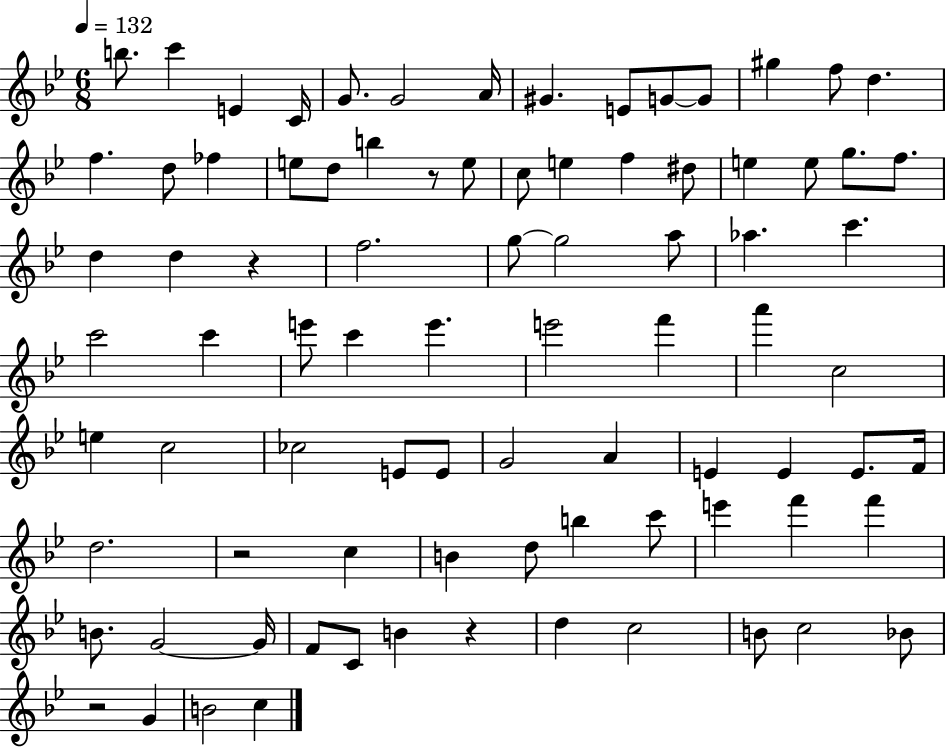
{
  \clef treble
  \numericTimeSignature
  \time 6/8
  \key bes \major
  \tempo 4 = 132
  b''8. c'''4 e'4 c'16 | g'8. g'2 a'16 | gis'4. e'8 g'8~ g'8 | gis''4 f''8 d''4. | \break f''4. d''8 fes''4 | e''8 d''8 b''4 r8 e''8 | c''8 e''4 f''4 dis''8 | e''4 e''8 g''8. f''8. | \break d''4 d''4 r4 | f''2. | g''8~ g''2 a''8 | aes''4. c'''4. | \break c'''2 c'''4 | e'''8 c'''4 e'''4. | e'''2 f'''4 | a'''4 c''2 | \break e''4 c''2 | ces''2 e'8 e'8 | g'2 a'4 | e'4 e'4 e'8. f'16 | \break d''2. | r2 c''4 | b'4 d''8 b''4 c'''8 | e'''4 f'''4 f'''4 | \break b'8. g'2~ g'16 | f'8 c'8 b'4 r4 | d''4 c''2 | b'8 c''2 bes'8 | \break r2 g'4 | b'2 c''4 | \bar "|."
}